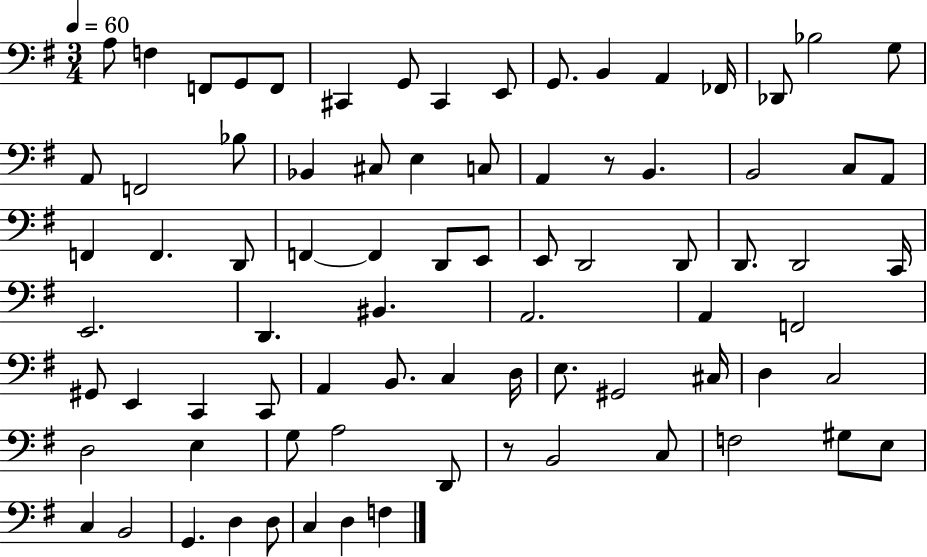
{
  \clef bass
  \numericTimeSignature
  \time 3/4
  \key g \major
  \tempo 4 = 60
  a8 f4 f,8 g,8 f,8 | cis,4 g,8 cis,4 e,8 | g,8. b,4 a,4 fes,16 | des,8 bes2 g8 | \break a,8 f,2 bes8 | bes,4 cis8 e4 c8 | a,4 r8 b,4. | b,2 c8 a,8 | \break f,4 f,4. d,8 | f,4~ f,4 d,8 e,8 | e,8 d,2 d,8 | d,8. d,2 c,16 | \break e,2. | d,4. bis,4. | a,2. | a,4 f,2 | \break gis,8 e,4 c,4 c,8 | a,4 b,8. c4 d16 | e8. gis,2 cis16 | d4 c2 | \break d2 e4 | g8 a2 d,8 | r8 b,2 c8 | f2 gis8 e8 | \break c4 b,2 | g,4. d4 d8 | c4 d4 f4 | \bar "|."
}